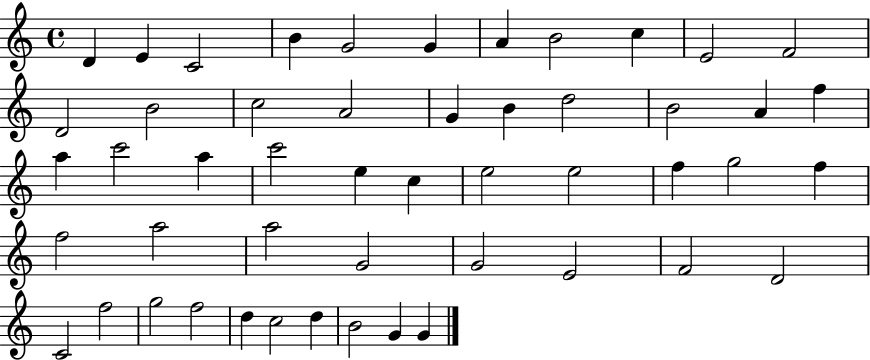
{
  \clef treble
  \time 4/4
  \defaultTimeSignature
  \key c \major
  d'4 e'4 c'2 | b'4 g'2 g'4 | a'4 b'2 c''4 | e'2 f'2 | \break d'2 b'2 | c''2 a'2 | g'4 b'4 d''2 | b'2 a'4 f''4 | \break a''4 c'''2 a''4 | c'''2 e''4 c''4 | e''2 e''2 | f''4 g''2 f''4 | \break f''2 a''2 | a''2 g'2 | g'2 e'2 | f'2 d'2 | \break c'2 f''2 | g''2 f''2 | d''4 c''2 d''4 | b'2 g'4 g'4 | \break \bar "|."
}